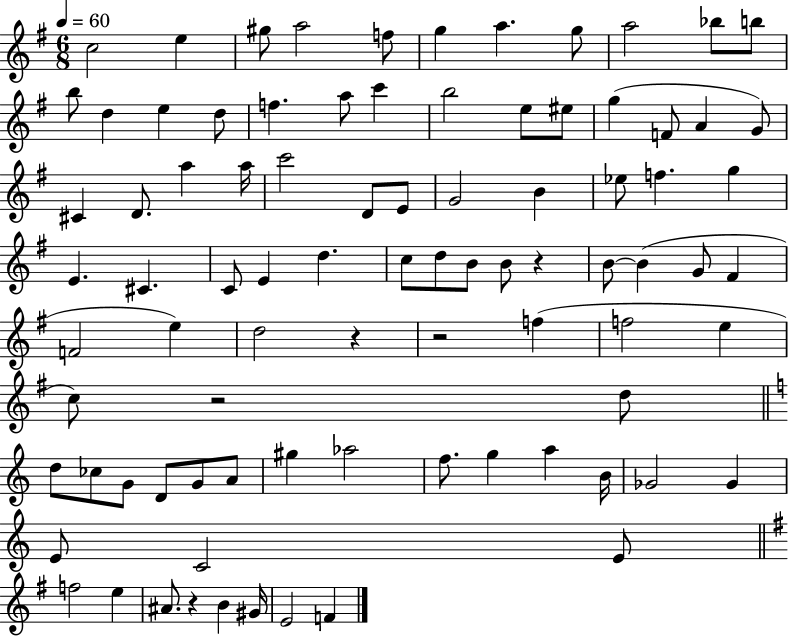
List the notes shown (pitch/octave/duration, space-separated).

C5/h E5/q G#5/e A5/h F5/e G5/q A5/q. G5/e A5/h Bb5/e B5/e B5/e D5/q E5/q D5/e F5/q. A5/e C6/q B5/h E5/e E#5/e G5/q F4/e A4/q G4/e C#4/q D4/e. A5/q A5/s C6/h D4/e E4/e G4/h B4/q Eb5/e F5/q. G5/q E4/q. C#4/q. C4/e E4/q D5/q. C5/e D5/e B4/e B4/e R/q B4/e B4/q G4/e F#4/q F4/h E5/q D5/h R/q R/h F5/q F5/h E5/q C5/e R/h D5/e D5/e Cb5/e G4/e D4/e G4/e A4/e G#5/q Ab5/h F5/e. G5/q A5/q B4/s Gb4/h Gb4/q E4/e C4/h E4/e F5/h E5/q A#4/e. R/q B4/q G#4/s E4/h F4/q